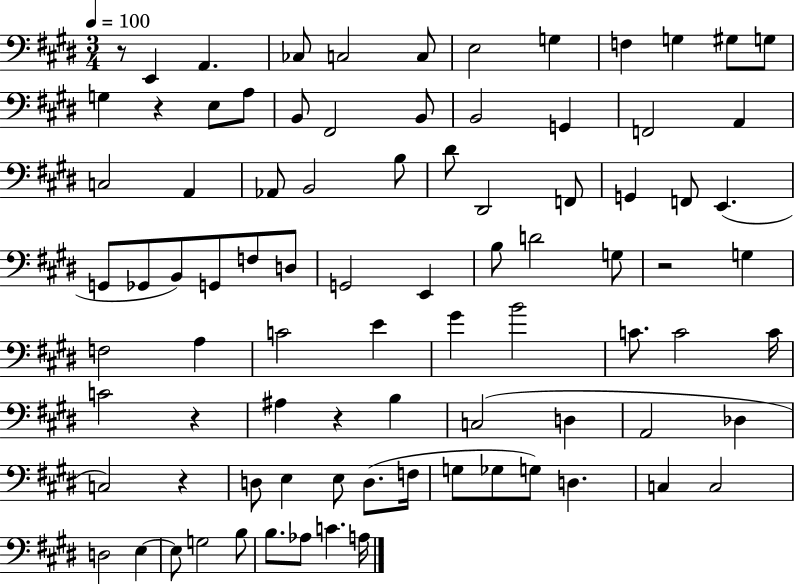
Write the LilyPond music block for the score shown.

{
  \clef bass
  \numericTimeSignature
  \time 3/4
  \key e \major
  \tempo 4 = 100
  r8 e,4 a,4. | ces8 c2 c8 | e2 g4 | f4 g4 gis8 g8 | \break g4 r4 e8 a8 | b,8 fis,2 b,8 | b,2 g,4 | f,2 a,4 | \break c2 a,4 | aes,8 b,2 b8 | dis'8 dis,2 f,8 | g,4 f,8 e,4.( | \break g,8 ges,8 b,8) g,8 f8 d8 | g,2 e,4 | b8 d'2 g8 | r2 g4 | \break f2 a4 | c'2 e'4 | gis'4 b'2 | c'8. c'2 c'16 | \break c'2 r4 | ais4 r4 b4 | c2( d4 | a,2 des4 | \break c2) r4 | d8 e4 e8 d8.( f16 | g8 ges8 g8) d4. | c4 c2 | \break d2 e4~ | e8 g2 b8 | b8. aes8 c'4. a16 | \bar "|."
}